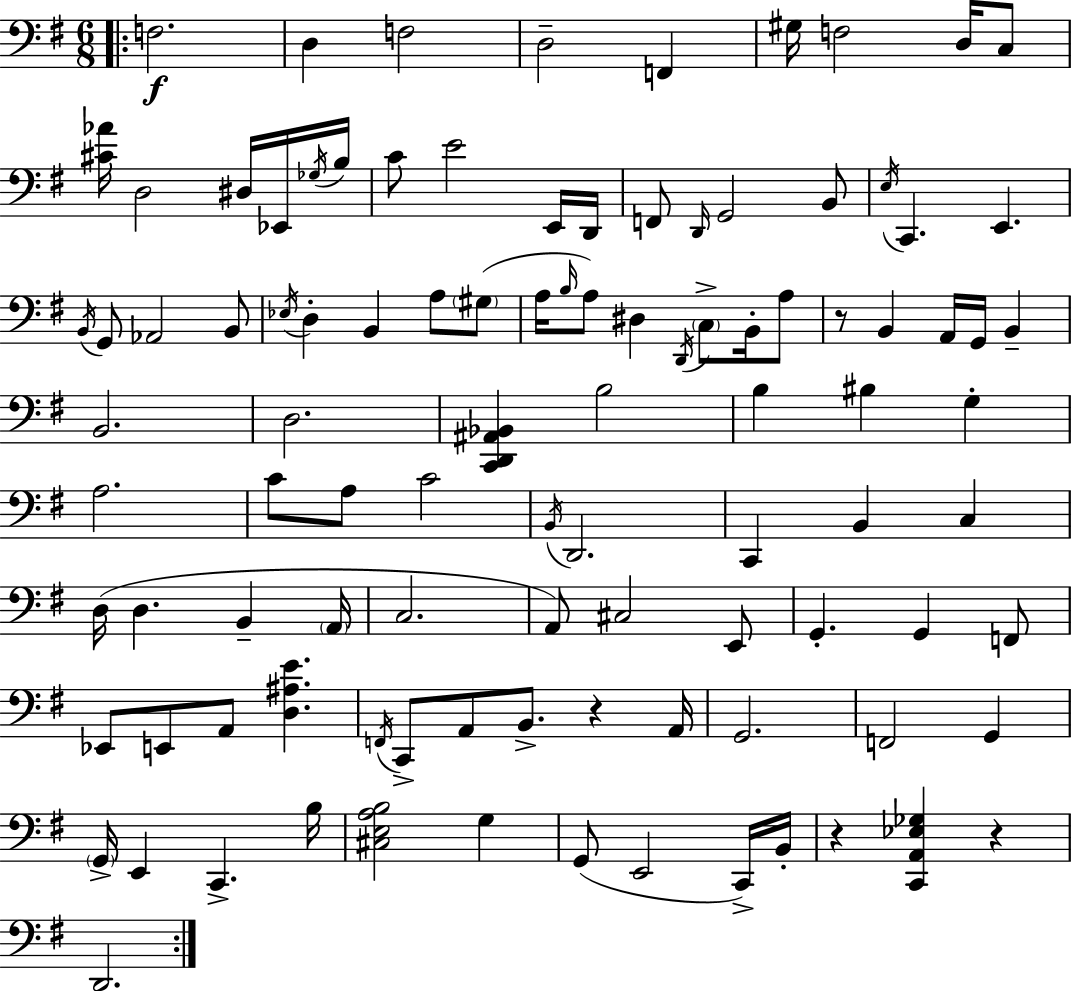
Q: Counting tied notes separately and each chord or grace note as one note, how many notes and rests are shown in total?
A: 102